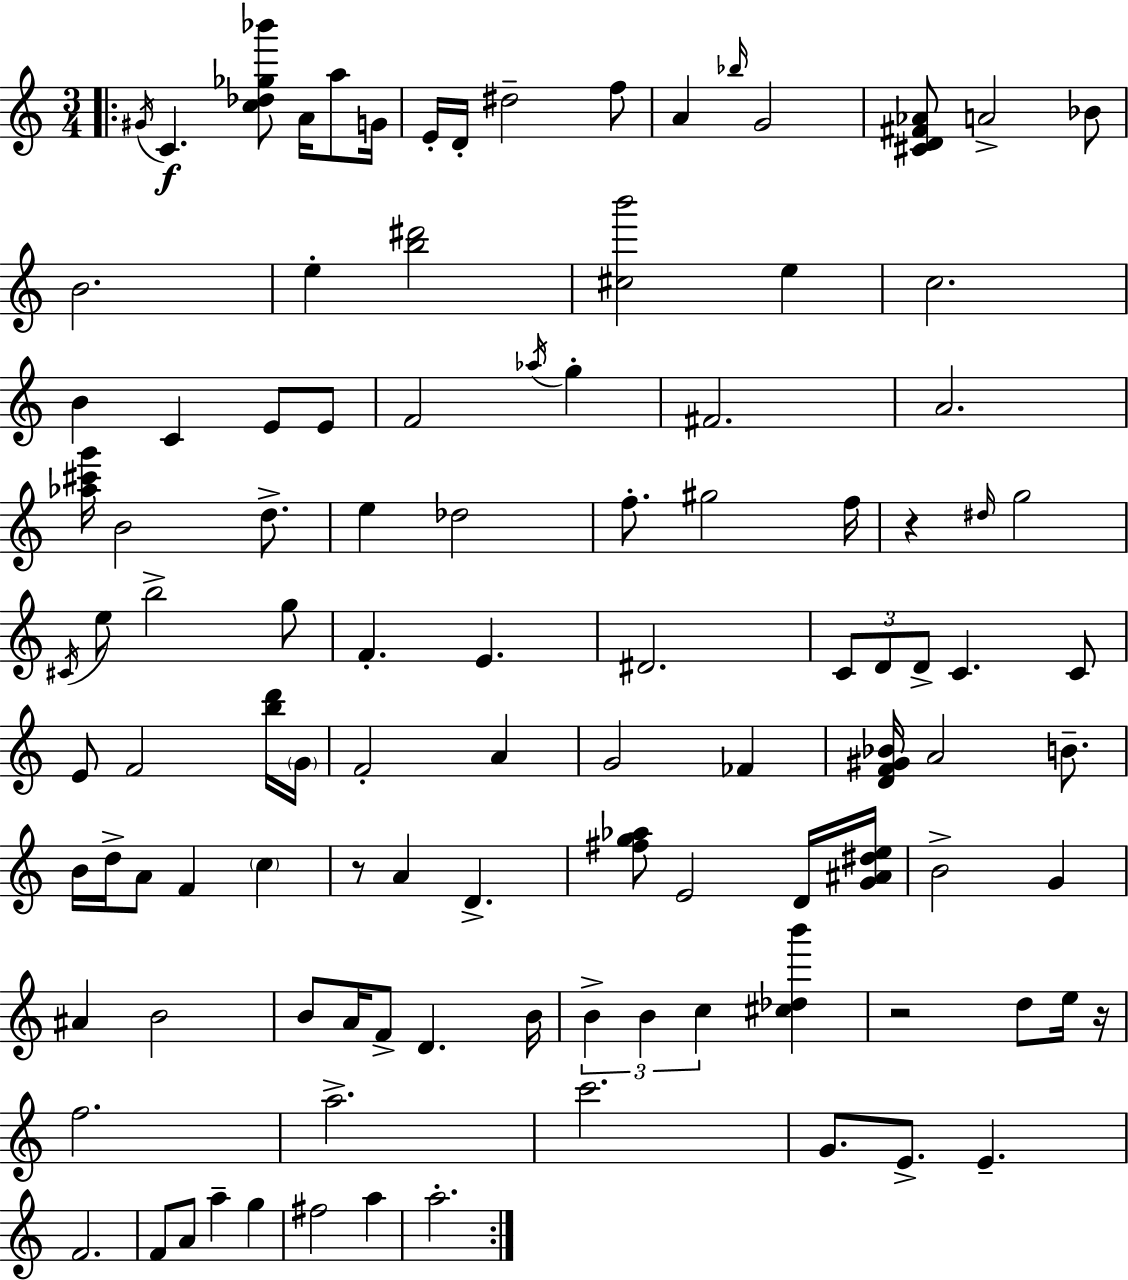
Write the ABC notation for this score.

X:1
T:
M:3/4
L:1/8
K:C
|: {/^G/2} !f!C3 [c_d_g_b'] A/2 a =G/2 | .E/2 .D/2 !tenuto!^d4 f | A2 {_b/2} G4 | [^CD^F_A] !accent!=A4 _B |
B6 | .e2 [b^d']4 | [^cb']4 e2 | c6 |
B2 C2 E E | F4 {/_a/2} .g2 | ^F6 | A6 |
[_a^c'g']/2 B4 !accent!d3/2 | e2 _d4 | .f3/2 ^g4 f/2 | z2 {^d/2} g4 |
{/^C/2} e !accent!b4 g | .F3 E3 | ^D6 | (3C D !accent!D C3 C |
E F4 [bd']/2 G/2 | .F4 A2 | G4 _F2 | [DF^G_B]/2 A4 !tenuto!=B3/2 |
B/2 !accent!d/2 A F2 c2 | z A2 !accent!D3 | [^fg_a] E4 D/2 [G^A^de]/2 | !accent!B4 G2 |
^A2 B4 | B A/2 !accent!F D3 B/2 | (3!accent!B2 B2 c2 [^c_db']2 | z4 d e/2 z/2 |
f6 | !accent!a6 | c'6 | G3/2 !accent!E3/2 !tenuto!E3 |
F6 | F A !tenuto!a2 g2 | ^f4 a2 | .a6 :|